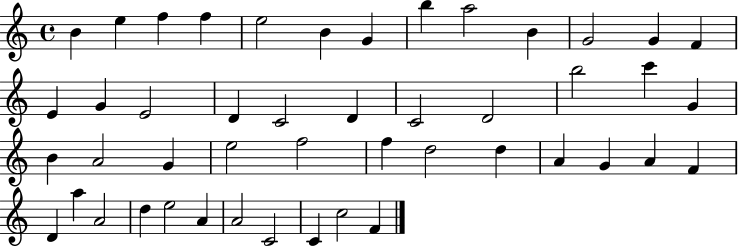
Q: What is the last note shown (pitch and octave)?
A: F4